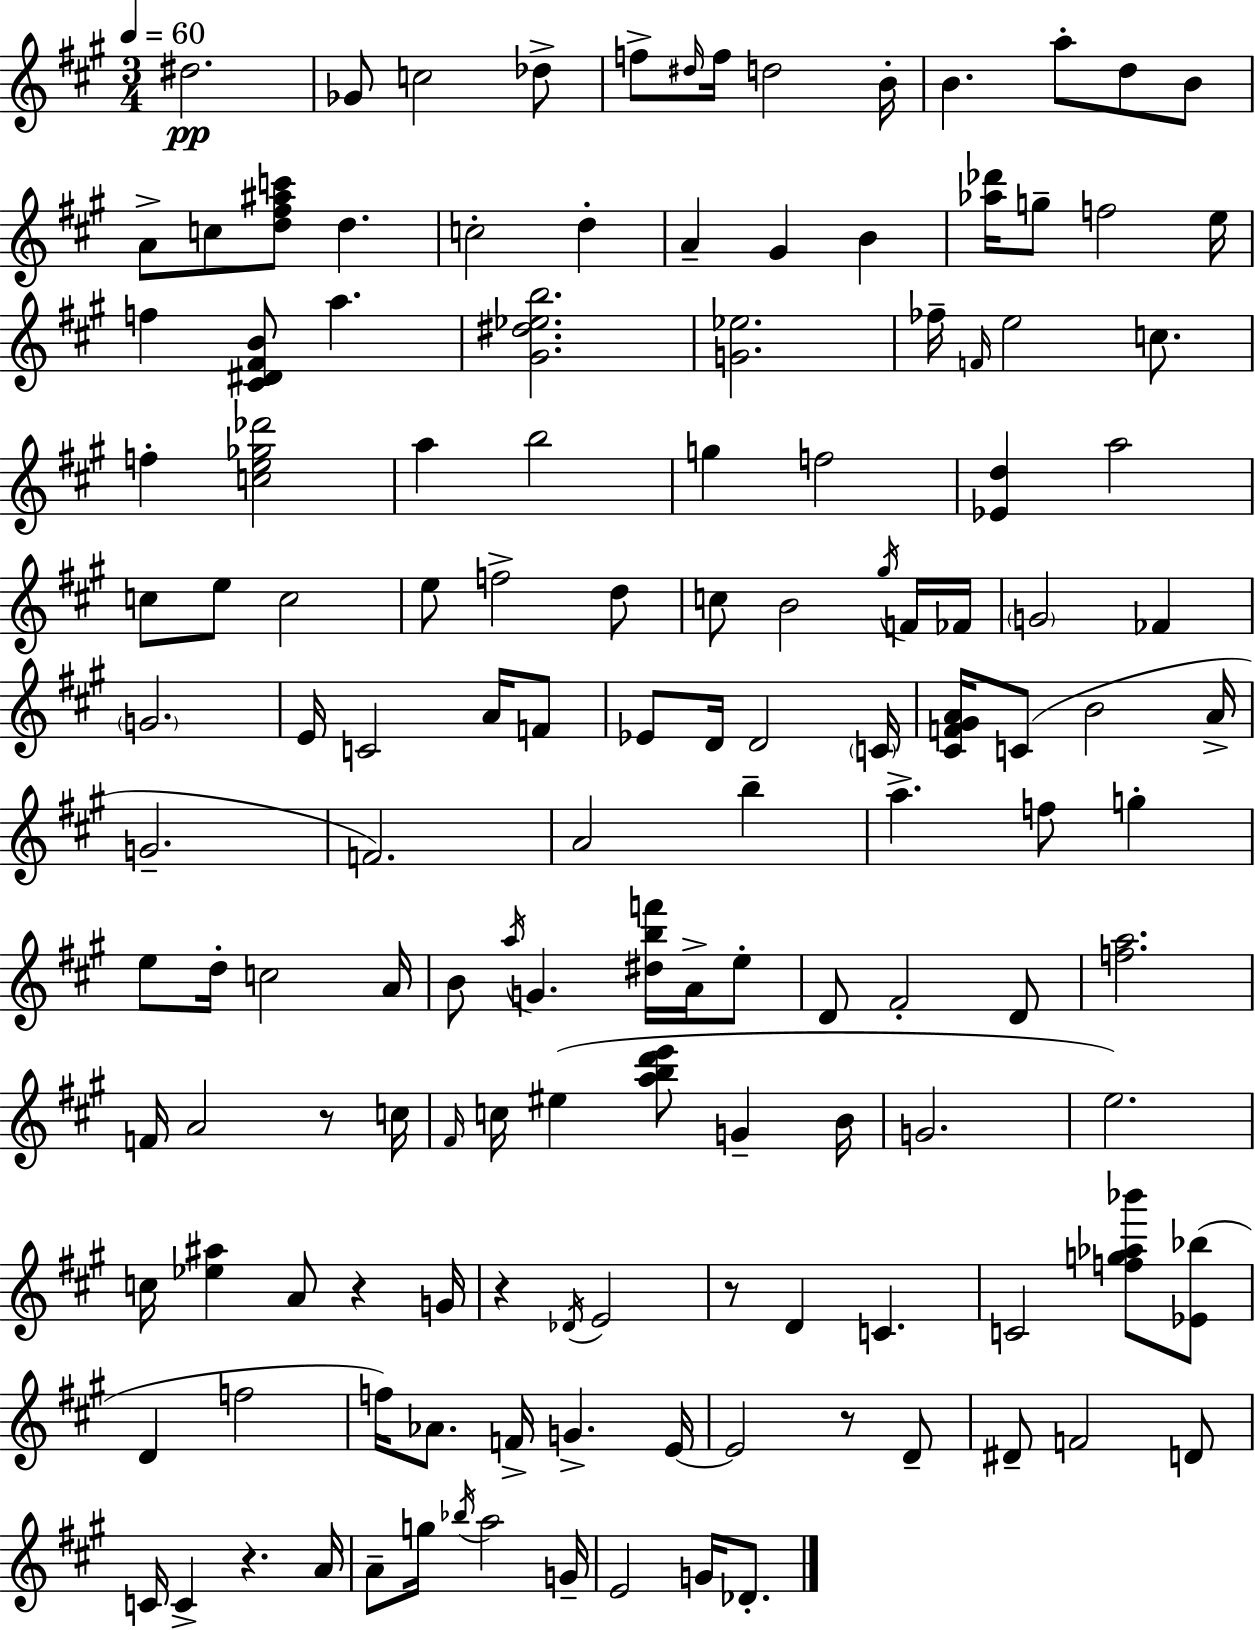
D#5/h. Gb4/e C5/h Db5/e F5/e {D#5/s} F5/s D5/h B4/s B4/q. A5/e D5/e B4/e A4/e C5/e [D5,F#5,A#5,C6]/e D5/q. C5/h D5/q A4/q G#4/q B4/q [Ab5,Db6]/s G5/e F5/h E5/s F5/q [C#4,D#4,F#4,B4]/e A5/q. [G#4,D#5,Eb5,B5]/h. [G4,Eb5]/h. Fb5/s {F4/s} E5/h C5/e. F5/q [C5,E5,Gb5,Db6]/h A5/q B5/h G5/q F5/h [Eb4,D5]/q A5/h C5/e E5/e C5/h E5/e F5/h D5/e C5/e B4/h {G#5/s} F4/s Fb4/s G4/h Fb4/q G4/h. E4/s C4/h A4/s F4/e Eb4/e D4/s D4/h C4/s [C#4,F4,G#4,A4]/s C4/e B4/h A4/s G4/h. F4/h. A4/h B5/q A5/q. F5/e G5/q E5/e D5/s C5/h A4/s B4/e {A5/s} G4/q. [D#5,B5,F6]/s A4/s E5/e D4/e F#4/h D4/e [F5,A5]/h. F4/s A4/h R/e C5/s {F#4/s} C5/s E#5/q [A5,B5,D6,E6]/e G4/q B4/s G4/h. E5/h. C5/s [Eb5,A#5]/q A4/e R/q G4/s R/q {Db4/s} E4/h R/e D4/q C4/q. C4/h [F5,G5,Ab5,Bb6]/e [Eb4,Bb5]/e D4/q F5/h F5/s Ab4/e. F4/s G4/q. E4/s E4/h R/e D4/e D#4/e F4/h D4/e C4/s C4/q R/q. A4/s A4/e G5/s {Bb5/s} A5/h G4/s E4/h G4/s Db4/e.